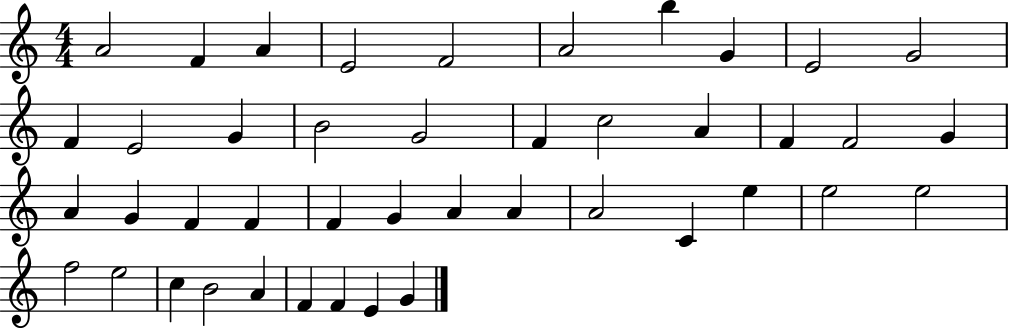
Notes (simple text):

A4/h F4/q A4/q E4/h F4/h A4/h B5/q G4/q E4/h G4/h F4/q E4/h G4/q B4/h G4/h F4/q C5/h A4/q F4/q F4/h G4/q A4/q G4/q F4/q F4/q F4/q G4/q A4/q A4/q A4/h C4/q E5/q E5/h E5/h F5/h E5/h C5/q B4/h A4/q F4/q F4/q E4/q G4/q